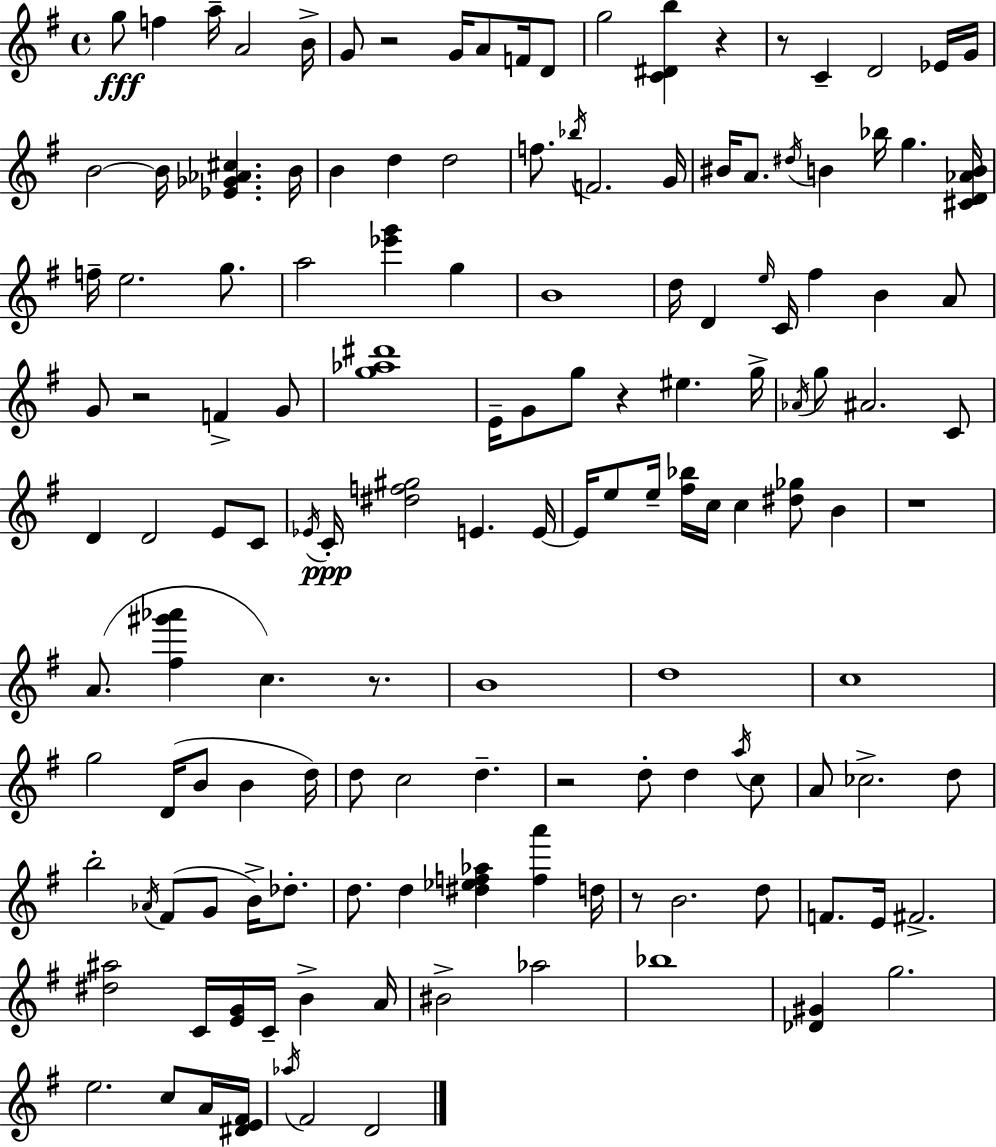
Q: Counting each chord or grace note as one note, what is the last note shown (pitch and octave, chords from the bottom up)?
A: D4